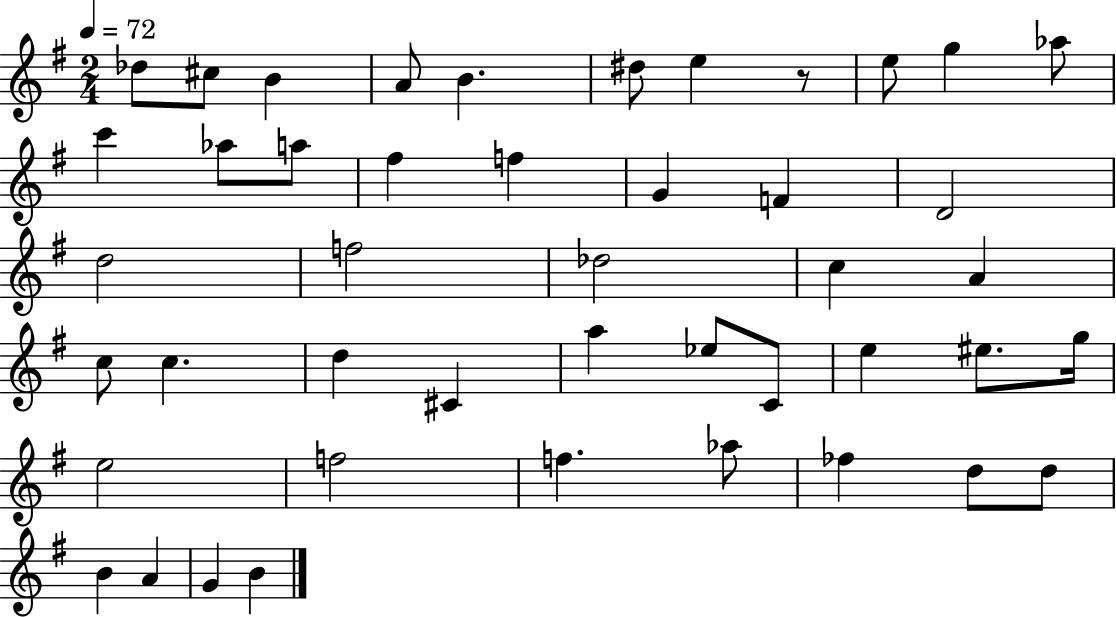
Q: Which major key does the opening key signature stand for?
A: G major